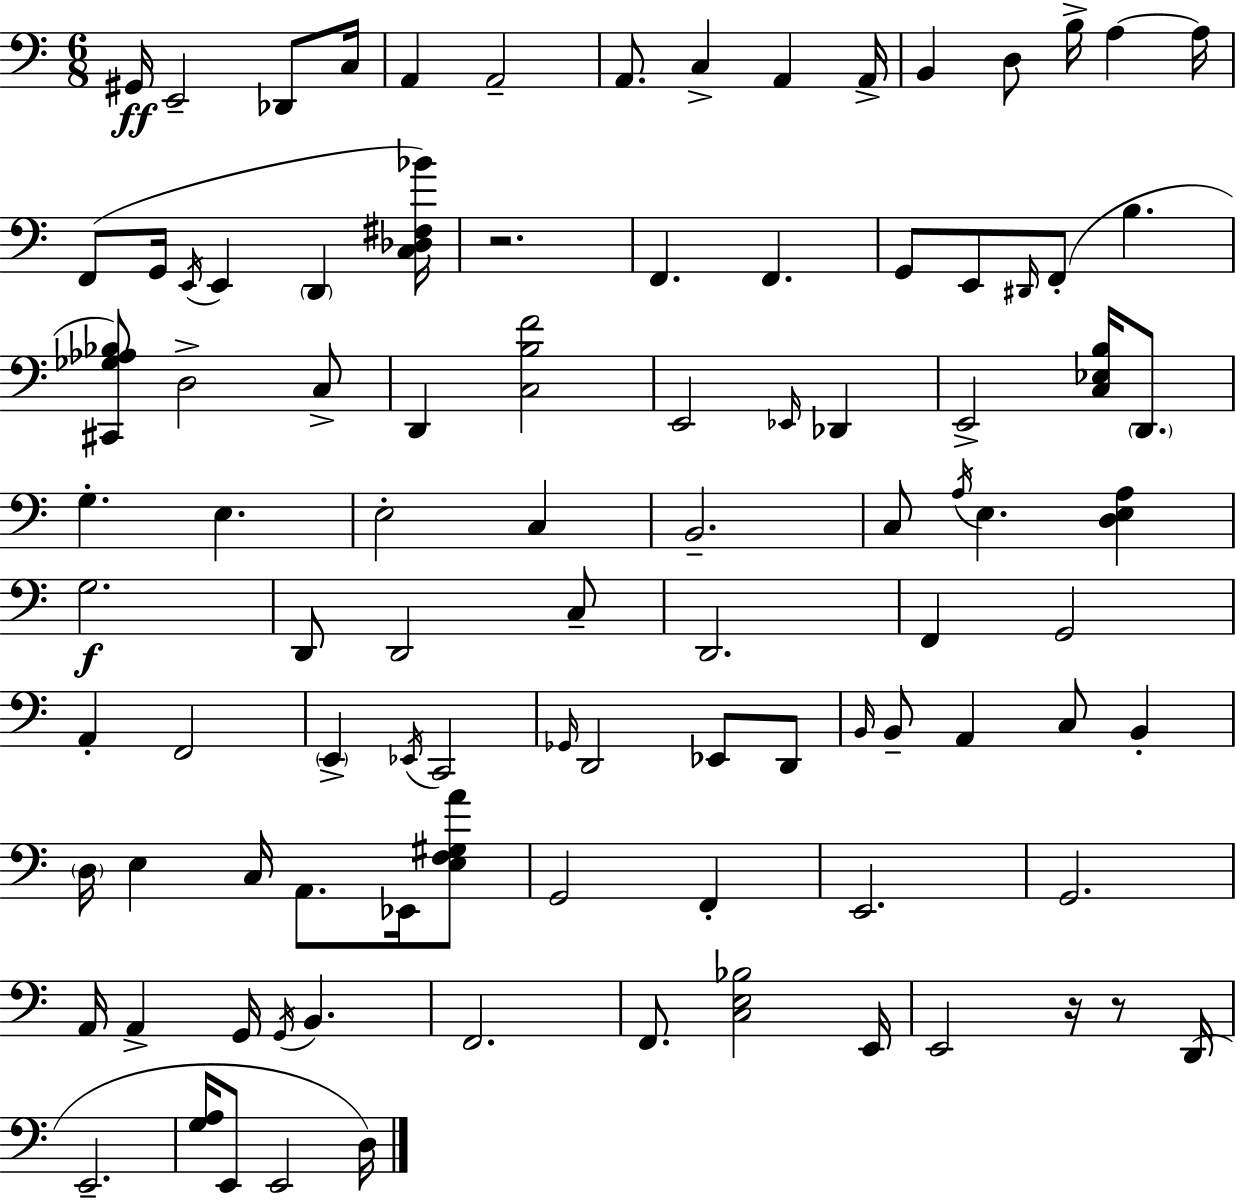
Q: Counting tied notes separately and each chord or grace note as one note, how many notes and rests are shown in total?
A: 98